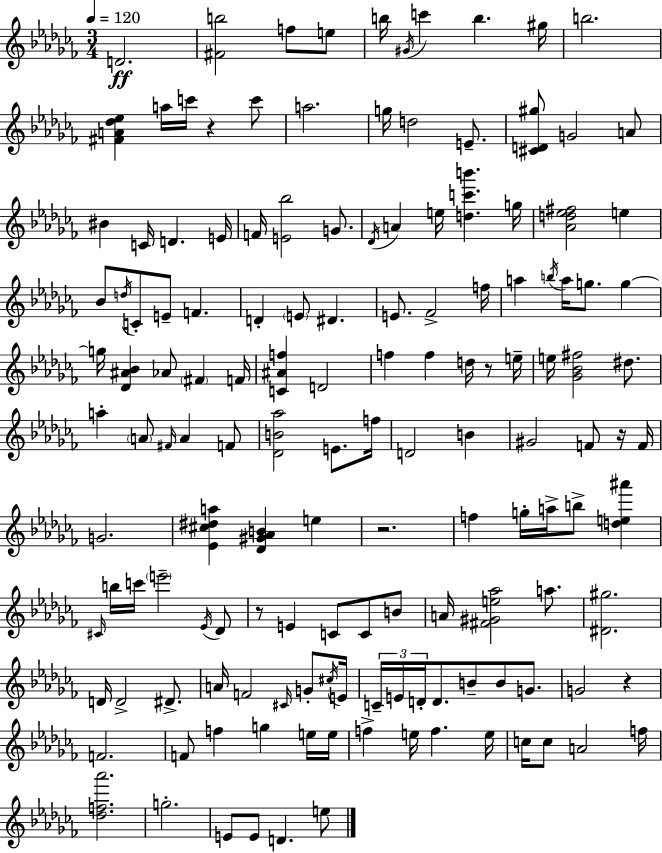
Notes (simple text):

D4/h. [F#4,B5]/h F5/e E5/e B5/s {G#4/s} C6/q B5/q. G#5/s B5/h. [F#4,A4,Db5,Eb5]/q A5/s C6/s R/q C6/e A5/h. G5/s D5/h E4/e. [C#4,D4,G#5]/e G4/h A4/e B#4/q C4/s D4/q. E4/s F4/s [E4,Bb5]/h G4/e. {Db4/s} A4/q E5/s [D5,C6,B6]/q. G5/s [Ab4,D5,Eb5,F#5]/h E5/q Bb4/e {D5/s} C4/e E4/e F4/q. D4/q E4/e D#4/q. E4/e. Fb4/h F5/s A5/q {B5/s} A5/s G5/e. G5/q G5/s [Db4,A#4,Bb4]/q Ab4/e F#4/q F4/s [C4,A#4,F5]/q D4/h F5/q F5/q D5/s R/e E5/s E5/s [Gb4,Bb4,F#5]/h D#5/e. A5/q A4/e {F#4/s} A4/q F4/e [Db4,B4,Ab5]/h E4/e. F5/s D4/h B4/q G#4/h F4/e R/s F4/s G4/h. [Eb4,C#5,D#5,A5]/q [Db4,G#4,Ab4,B4]/q E5/q R/h. F5/q G5/s A5/s B5/e [D5,E5,A#6]/q {C#4/s} B5/s C6/s E6/h {Eb4/s} Db4/e R/e E4/q C4/e C4/e B4/e A4/s [F#4,G#4,E5,Ab5]/h A5/e. [D#4,G#5]/h. D4/s D4/h D#4/e. A4/s F4/h {C#4/s} G4/e {C#5/s} E4/s 3(C4/s E4/s D4/s) D4/e. B4/e B4/e G4/e. G4/h R/q F4/h. F4/e F5/q G5/q E5/s E5/s F5/q E5/s F5/q. E5/s C5/s C5/e A4/h F5/s [Db5,F5,Ab6]/h. G5/h. E4/e E4/e D4/q. E5/e